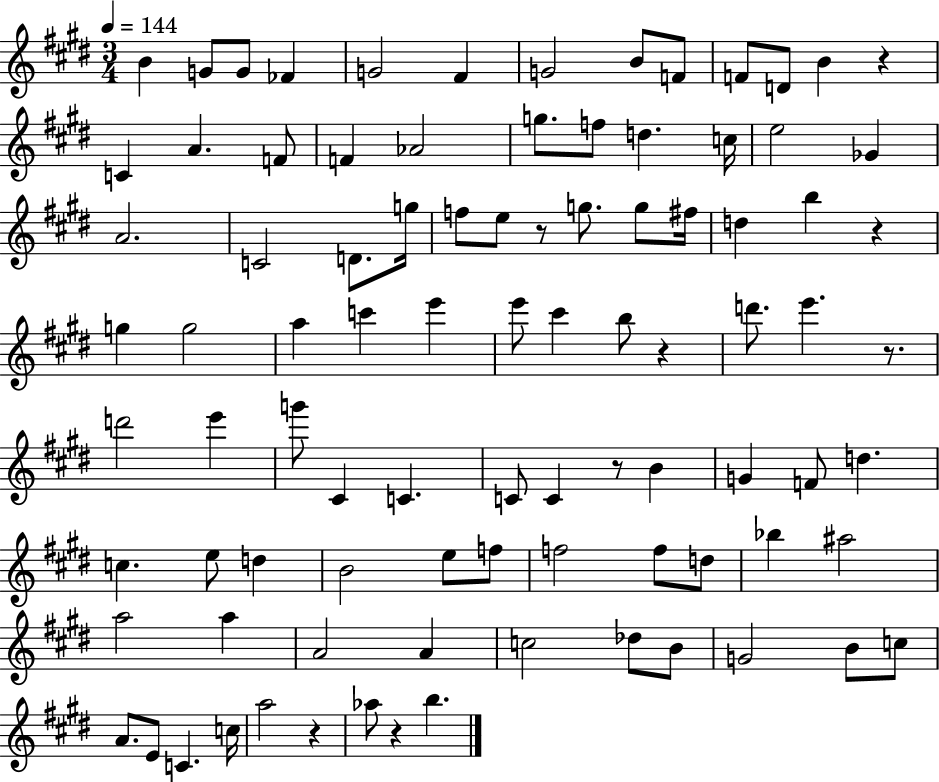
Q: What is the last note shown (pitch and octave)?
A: B5